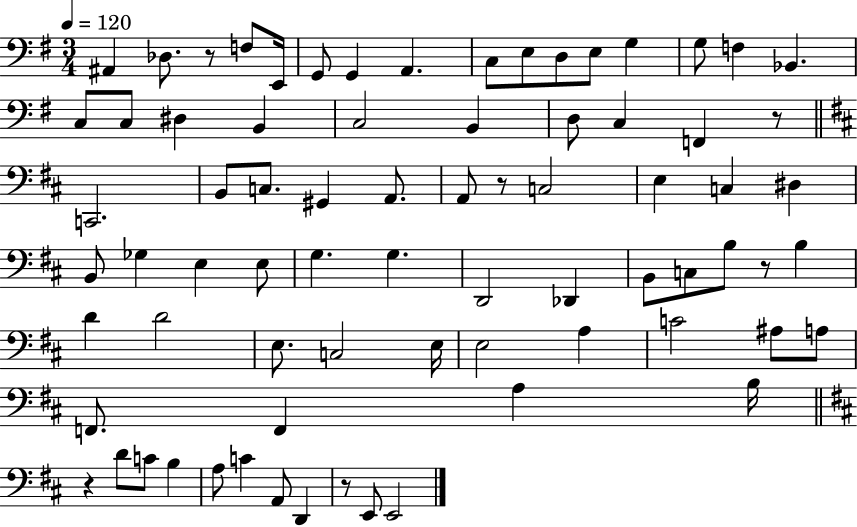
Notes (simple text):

A#2/q Db3/e. R/e F3/e E2/s G2/e G2/q A2/q. C3/e E3/e D3/e E3/e G3/q G3/e F3/q Bb2/q. C3/e C3/e D#3/q B2/q C3/h B2/q D3/e C3/q F2/q R/e C2/h. B2/e C3/e. G#2/q A2/e. A2/e R/e C3/h E3/q C3/q D#3/q B2/e Gb3/q E3/q E3/e G3/q. G3/q. D2/h Db2/q B2/e C3/e B3/e R/e B3/q D4/q D4/h E3/e. C3/h E3/s E3/h A3/q C4/h A#3/e A3/e F2/e. F2/q A3/q B3/s R/q D4/e C4/e B3/q A3/e C4/q A2/e D2/q R/e E2/e E2/h